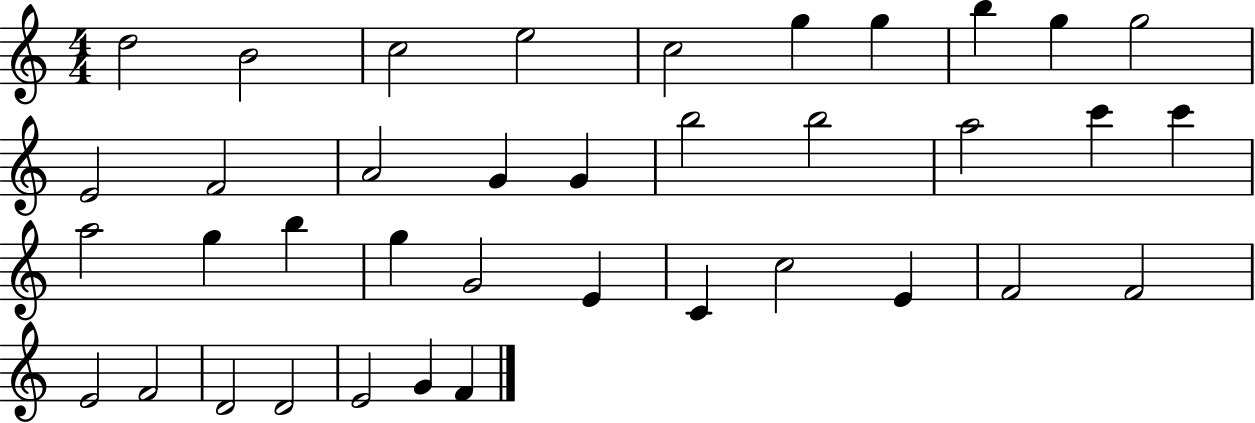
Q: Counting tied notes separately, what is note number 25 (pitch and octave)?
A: G4